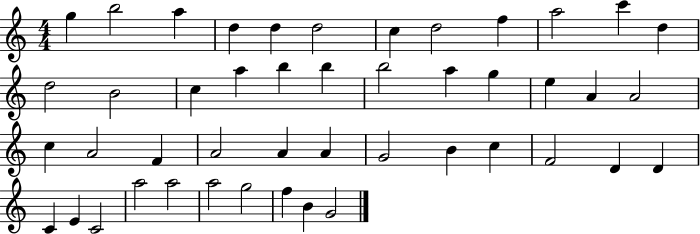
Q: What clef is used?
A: treble